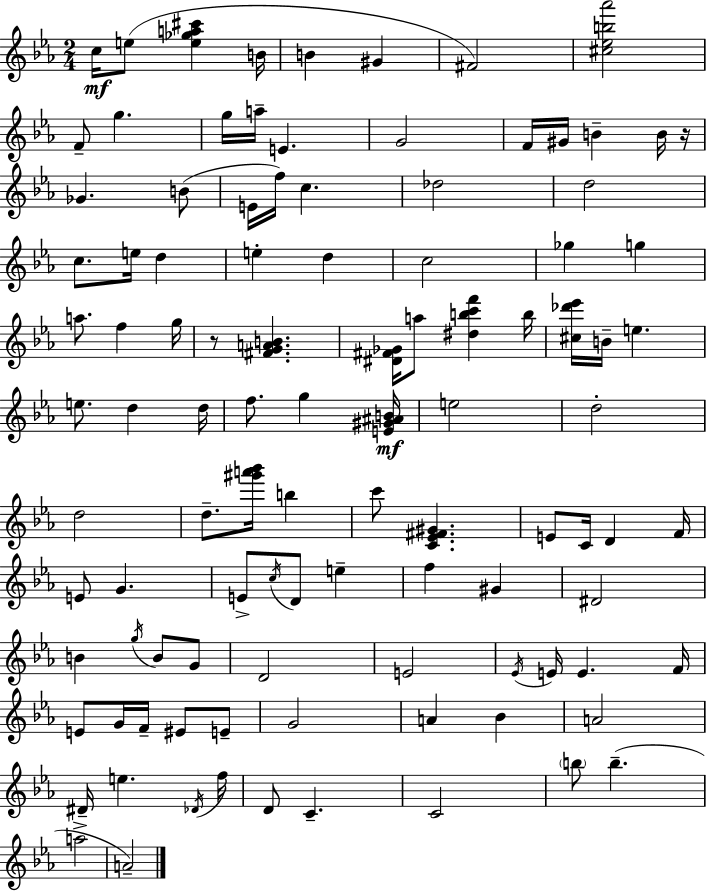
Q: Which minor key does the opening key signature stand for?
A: C minor